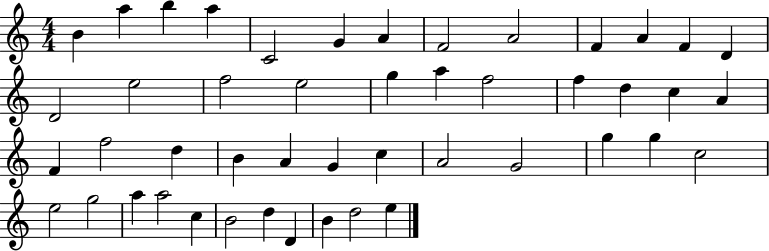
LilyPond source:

{
  \clef treble
  \numericTimeSignature
  \time 4/4
  \key c \major
  b'4 a''4 b''4 a''4 | c'2 g'4 a'4 | f'2 a'2 | f'4 a'4 f'4 d'4 | \break d'2 e''2 | f''2 e''2 | g''4 a''4 f''2 | f''4 d''4 c''4 a'4 | \break f'4 f''2 d''4 | b'4 a'4 g'4 c''4 | a'2 g'2 | g''4 g''4 c''2 | \break e''2 g''2 | a''4 a''2 c''4 | b'2 d''4 d'4 | b'4 d''2 e''4 | \break \bar "|."
}